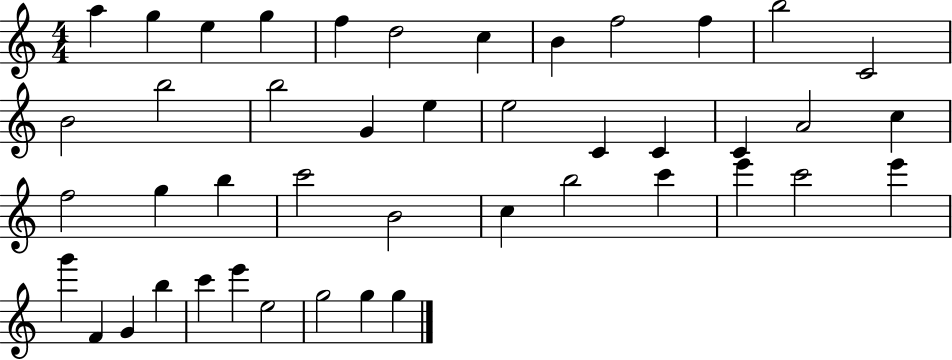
{
  \clef treble
  \numericTimeSignature
  \time 4/4
  \key c \major
  a''4 g''4 e''4 g''4 | f''4 d''2 c''4 | b'4 f''2 f''4 | b''2 c'2 | \break b'2 b''2 | b''2 g'4 e''4 | e''2 c'4 c'4 | c'4 a'2 c''4 | \break f''2 g''4 b''4 | c'''2 b'2 | c''4 b''2 c'''4 | e'''4 c'''2 e'''4 | \break g'''4 f'4 g'4 b''4 | c'''4 e'''4 e''2 | g''2 g''4 g''4 | \bar "|."
}